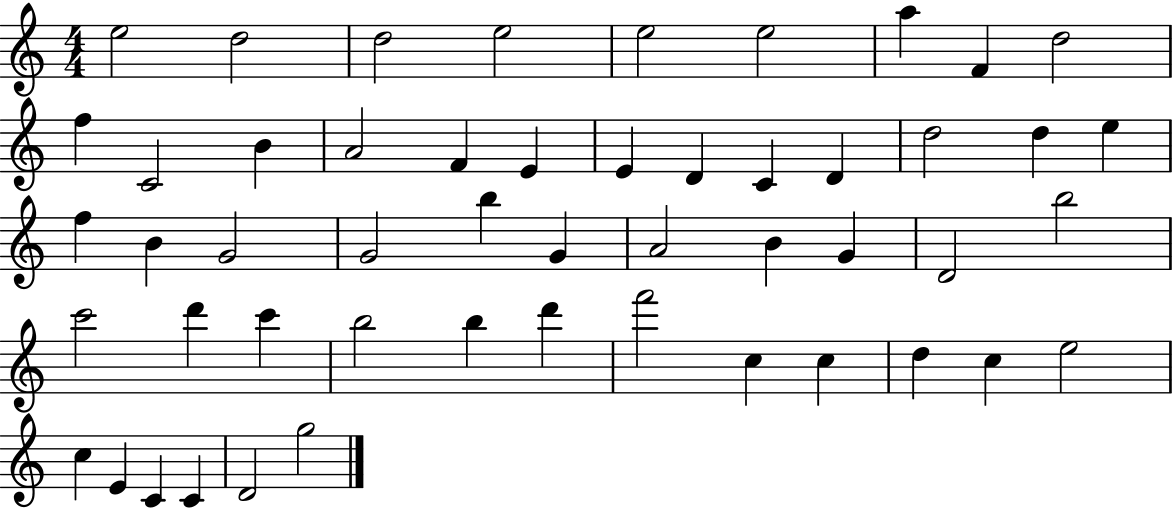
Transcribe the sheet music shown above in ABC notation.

X:1
T:
M:4/4
L:1/8
K:C
e4 d4 | d4 e4 | e4 e4 | a2 F2 d4 |
f2 C4 B2 | A4 F2 E2 | E2 D2 C2 D2 | d4 d2 e2 |
f2 B2 G4 | G4 b2 G2 | A4 B2 G2 | D4 b4 |
c'4 d'2 c'2 | b4 b2 d'2 | f'4 c2 c2 | d2 c2 e4 |
c2 E2 C2 C2 | D4 g4 |]